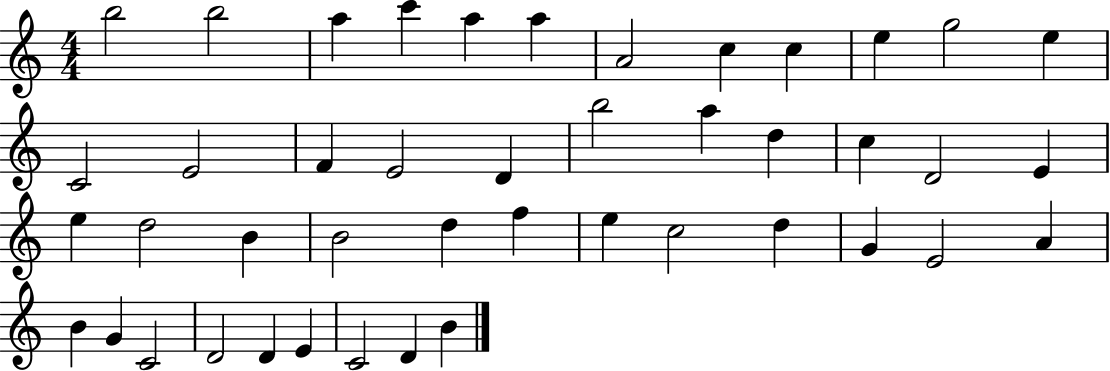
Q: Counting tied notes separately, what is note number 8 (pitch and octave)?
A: C5